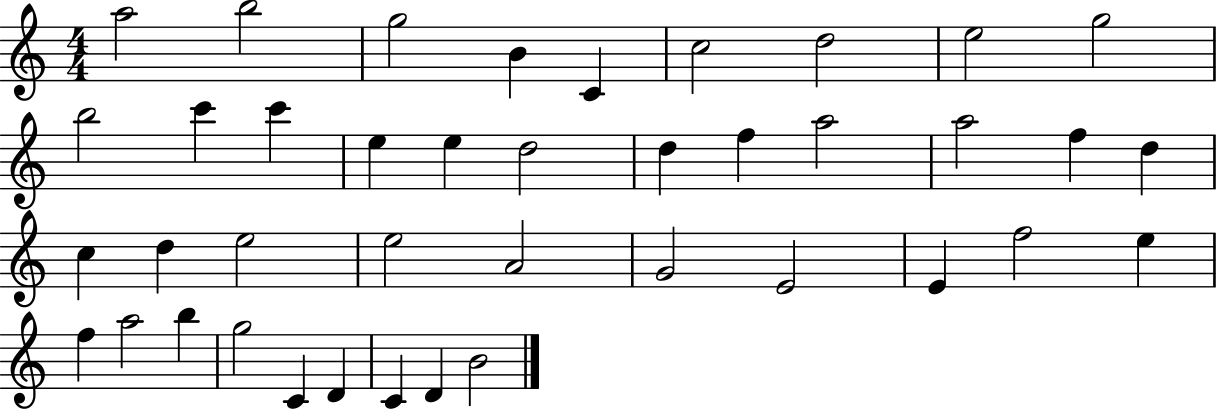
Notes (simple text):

A5/h B5/h G5/h B4/q C4/q C5/h D5/h E5/h G5/h B5/h C6/q C6/q E5/q E5/q D5/h D5/q F5/q A5/h A5/h F5/q D5/q C5/q D5/q E5/h E5/h A4/h G4/h E4/h E4/q F5/h E5/q F5/q A5/h B5/q G5/h C4/q D4/q C4/q D4/q B4/h